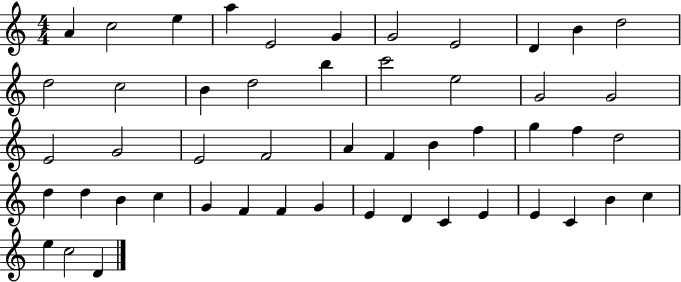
{
  \clef treble
  \numericTimeSignature
  \time 4/4
  \key c \major
  a'4 c''2 e''4 | a''4 e'2 g'4 | g'2 e'2 | d'4 b'4 d''2 | \break d''2 c''2 | b'4 d''2 b''4 | c'''2 e''2 | g'2 g'2 | \break e'2 g'2 | e'2 f'2 | a'4 f'4 b'4 f''4 | g''4 f''4 d''2 | \break d''4 d''4 b'4 c''4 | g'4 f'4 f'4 g'4 | e'4 d'4 c'4 e'4 | e'4 c'4 b'4 c''4 | \break e''4 c''2 d'4 | \bar "|."
}